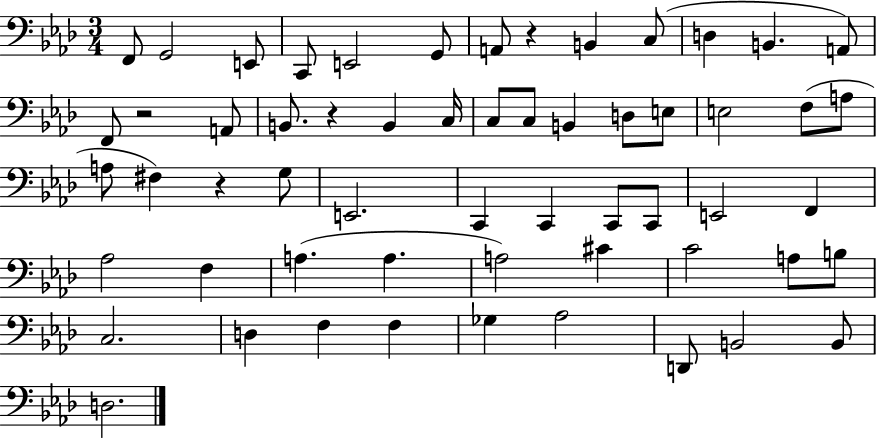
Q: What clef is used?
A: bass